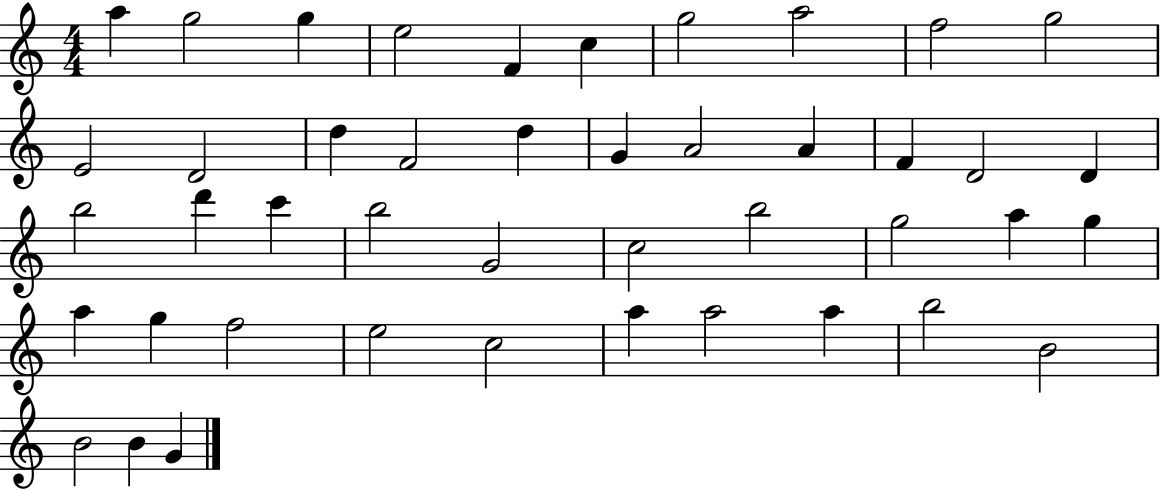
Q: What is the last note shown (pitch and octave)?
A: G4